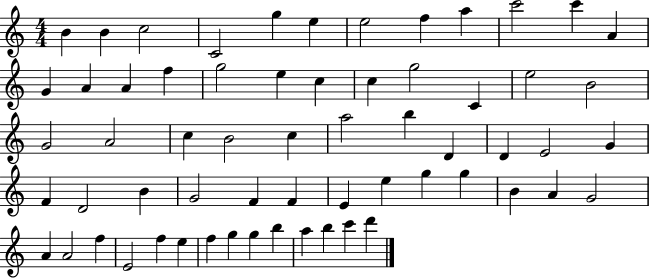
{
  \clef treble
  \numericTimeSignature
  \time 4/4
  \key c \major
  b'4 b'4 c''2 | c'2 g''4 e''4 | e''2 f''4 a''4 | c'''2 c'''4 a'4 | \break g'4 a'4 a'4 f''4 | g''2 e''4 c''4 | c''4 g''2 c'4 | e''2 b'2 | \break g'2 a'2 | c''4 b'2 c''4 | a''2 b''4 d'4 | d'4 e'2 g'4 | \break f'4 d'2 b'4 | g'2 f'4 f'4 | e'4 e''4 g''4 g''4 | b'4 a'4 g'2 | \break a'4 a'2 f''4 | e'2 f''4 e''4 | f''4 g''4 g''4 b''4 | a''4 b''4 c'''4 d'''4 | \break \bar "|."
}